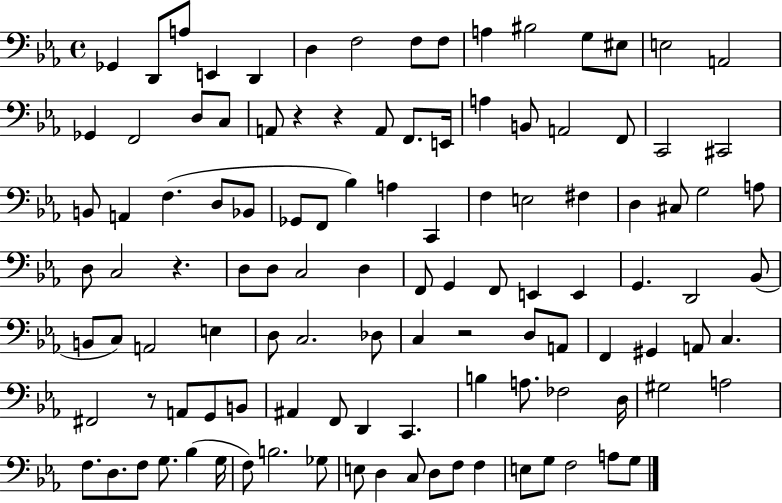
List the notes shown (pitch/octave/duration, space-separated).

Gb2/q D2/e A3/e E2/q D2/q D3/q F3/h F3/e F3/e A3/q B#3/h G3/e E#3/e E3/h A2/h Gb2/q F2/h D3/e C3/e A2/e R/q R/q A2/e F2/e. E2/s A3/q B2/e A2/h F2/e C2/h C#2/h B2/e A2/q F3/q. D3/e Bb2/e Gb2/e F2/e Bb3/q A3/q C2/q F3/q E3/h F#3/q D3/q C#3/e G3/h A3/e D3/e C3/h R/q. D3/e D3/e C3/h D3/q F2/e G2/q F2/e E2/q E2/q G2/q. D2/h Bb2/e B2/e C3/e A2/h E3/q D3/e C3/h. Db3/e C3/q R/h D3/e A2/e F2/q G#2/q A2/e C3/q. F#2/h R/e A2/e G2/e B2/e A#2/q F2/e D2/q C2/q. B3/q A3/e. Fb3/h D3/s G#3/h A3/h F3/e. D3/e. F3/e G3/e. Bb3/q G3/s F3/e B3/h. Gb3/e E3/e D3/q C3/e D3/e F3/e F3/q E3/e G3/e F3/h A3/e G3/e